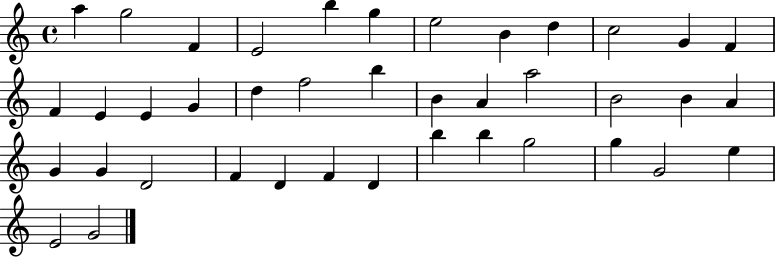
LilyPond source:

{
  \clef treble
  \time 4/4
  \defaultTimeSignature
  \key c \major
  a''4 g''2 f'4 | e'2 b''4 g''4 | e''2 b'4 d''4 | c''2 g'4 f'4 | \break f'4 e'4 e'4 g'4 | d''4 f''2 b''4 | b'4 a'4 a''2 | b'2 b'4 a'4 | \break g'4 g'4 d'2 | f'4 d'4 f'4 d'4 | b''4 b''4 g''2 | g''4 g'2 e''4 | \break e'2 g'2 | \bar "|."
}